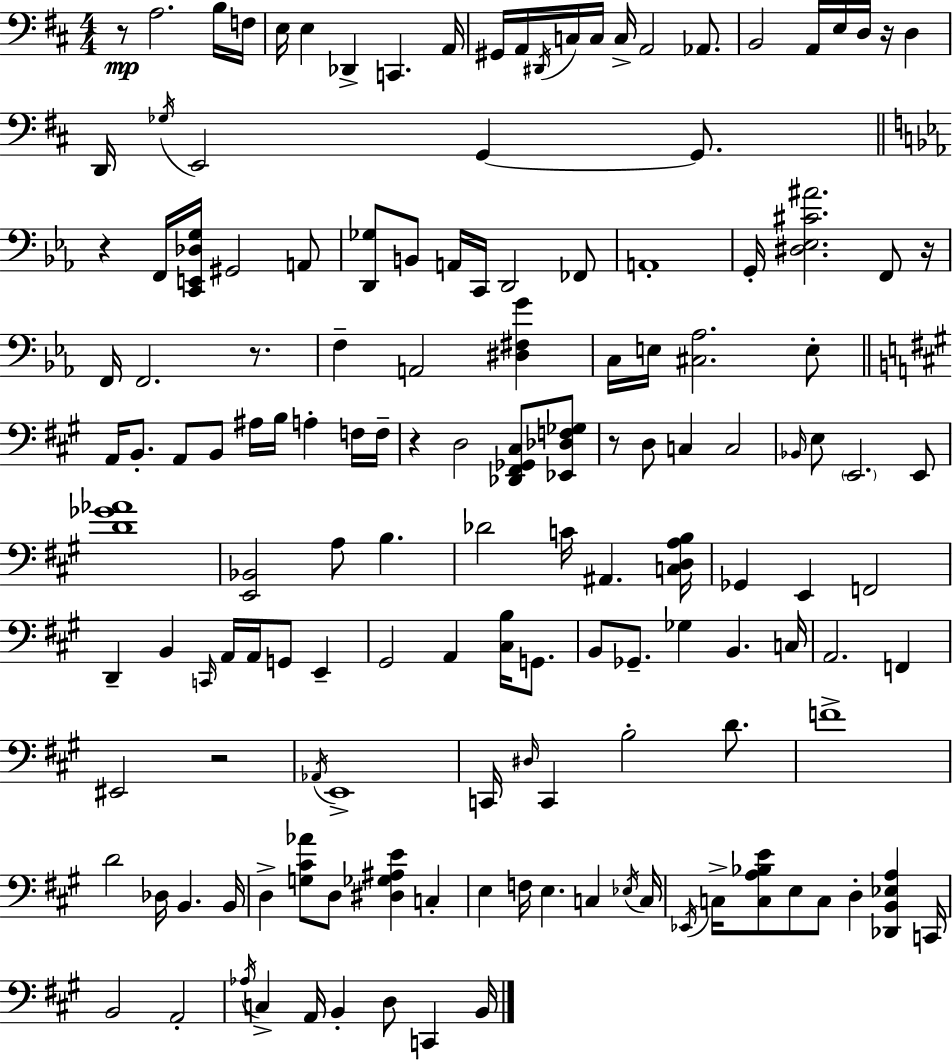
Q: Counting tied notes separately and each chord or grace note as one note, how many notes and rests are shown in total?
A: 146